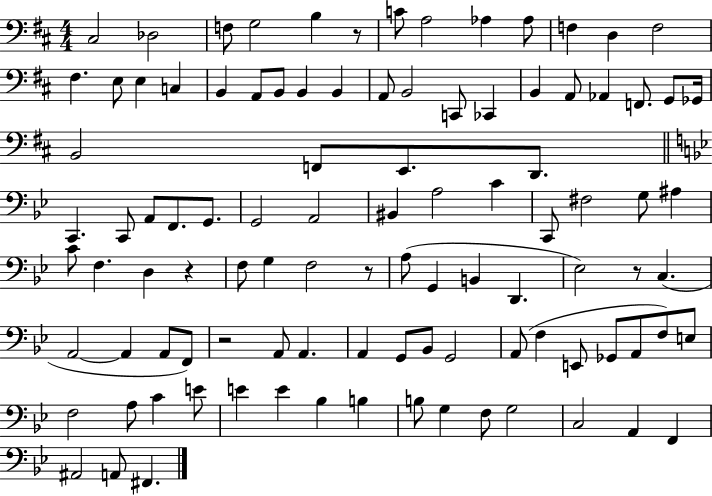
X:1
T:
M:4/4
L:1/8
K:D clef=bass
C,4 _D,4 | =F, G,4 B,2 z | =C A,4 _A,2 _A, | =F,2 D,2 =F,4 |
F,3 E, E,2 =C,2 | B,,2 A,, B,, B,,2 B,,2 | A,, B,,4 =C,, _C,,2 | B,,2 A,, _A,,2 =F,,3/2 G,, _G,,/2 |
B,,4 =F,, E,,3/2 D,,3/2 ||
K:Bb clef=bass
C,,3 C,, A,, F,,3/2 G,,3/2 | G,,4 A,,4 | ^B,,2 A,4 C2 | C,, ^F,4 G, ^A,2 |
C F,3 D,2 z2 | F, G,2 F,4 z | (A, G,,2 =B,,2 D,,3 | E,4) z (C,3 |
A,,4- A,,2 A,, F,,) | z4 A,, A,,3 | A,,2 G,, B,, G,,4 | (A,, F,2 =E,, _G,, A,, F,) =E, |
F,4 A, C2 =E | =E2 =E2 B,2 =B,2 | =B, G,2 F, G,4 | C,4 A,,2 F,,2 |
^A,,4 =A,, ^F,,3 |]